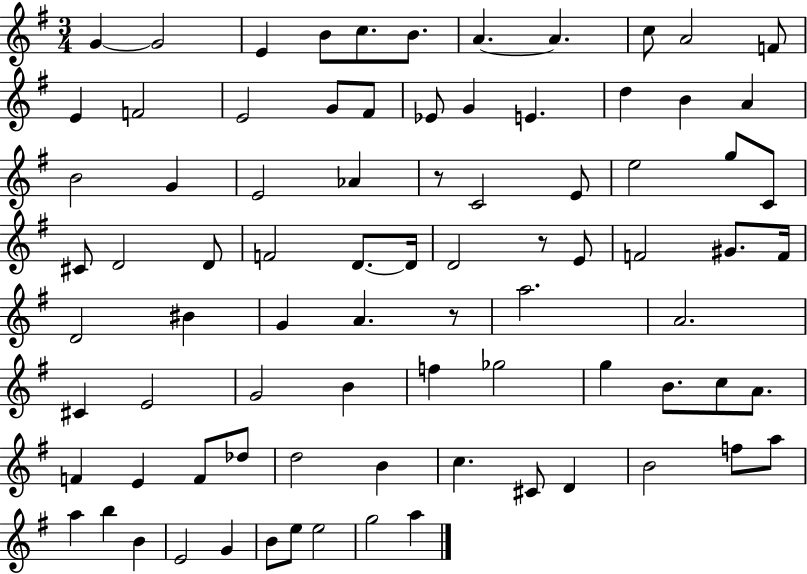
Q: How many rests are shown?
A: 3